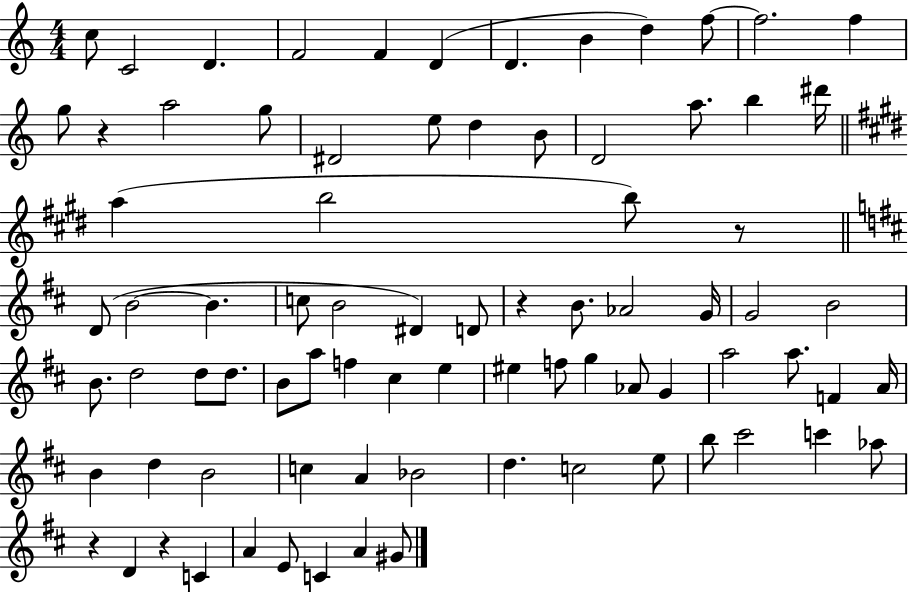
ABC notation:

X:1
T:
M:4/4
L:1/8
K:C
c C4 D3 | F4 F2 (D2 | D3 B2 d2) f- | f6 f2 |
g z2 a4 g | ^D4 e =d2 B | D4 a3/2 b2 ^d'/2 ||
K:E
(a2 b4 b) z ||
K:D
(D B4- B3 | =c B4 ^D2) =D | z2 B3/2 _A4 G/2 | G4 B4 |
B3/2 d4 d d3/2 | B a =f2 c2 e2 | ^e2 =f g2 _A G2 | a4 a3/2 =F2 A/2 |
B2 d2 B4 | =c2 A2 _B4 | d3 =c4 e | b c'4 =c'2 _a |
z2 D2 z2 =C2 | A2 E =C2 A2 ^G |]